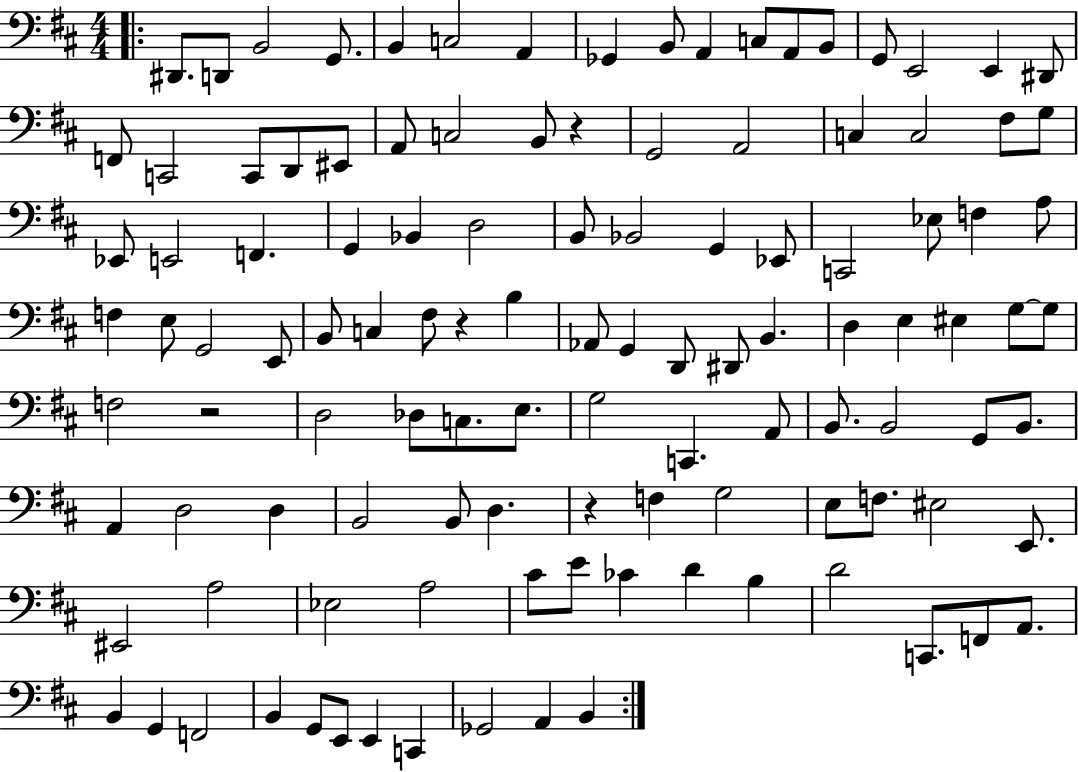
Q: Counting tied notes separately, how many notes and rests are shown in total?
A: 115